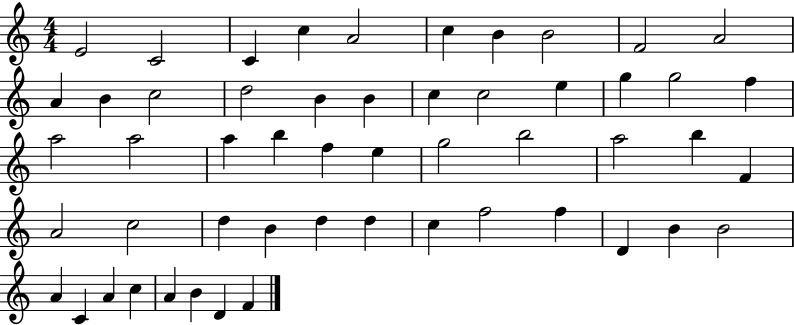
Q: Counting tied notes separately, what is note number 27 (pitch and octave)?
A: F5